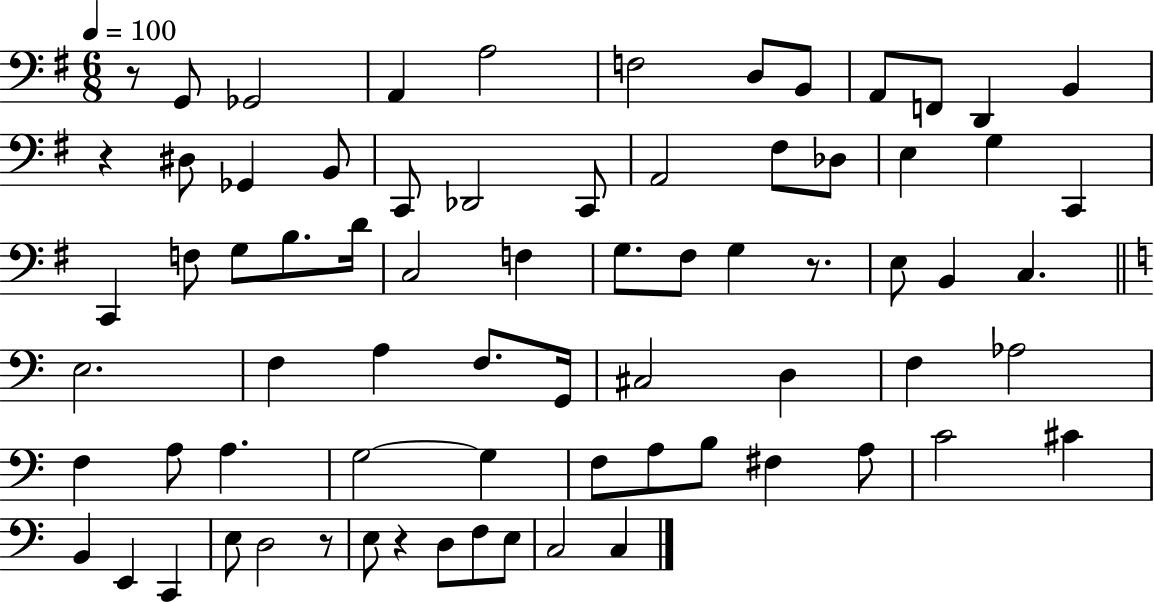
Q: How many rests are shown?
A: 5